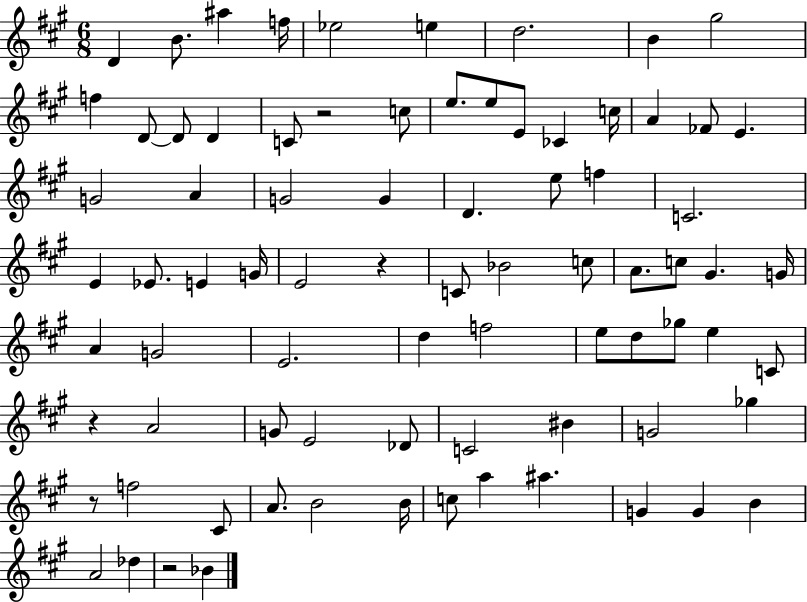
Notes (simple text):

D4/q B4/e. A#5/q F5/s Eb5/h E5/q D5/h. B4/q G#5/h F5/q D4/e D4/e D4/q C4/e R/h C5/e E5/e. E5/e E4/e Cb4/q C5/s A4/q Fb4/e E4/q. G4/h A4/q G4/h G4/q D4/q. E5/e F5/q C4/h. E4/q Eb4/e. E4/q G4/s E4/h R/q C4/e Bb4/h C5/e A4/e. C5/e G#4/q. G4/s A4/q G4/h E4/h. D5/q F5/h E5/e D5/e Gb5/e E5/q C4/e R/q A4/h G4/e E4/h Db4/e C4/h B#4/q G4/h Gb5/q R/e F5/h C#4/e A4/e. B4/h B4/s C5/e A5/q A#5/q. G4/q G4/q B4/q A4/h Db5/q R/h Bb4/q